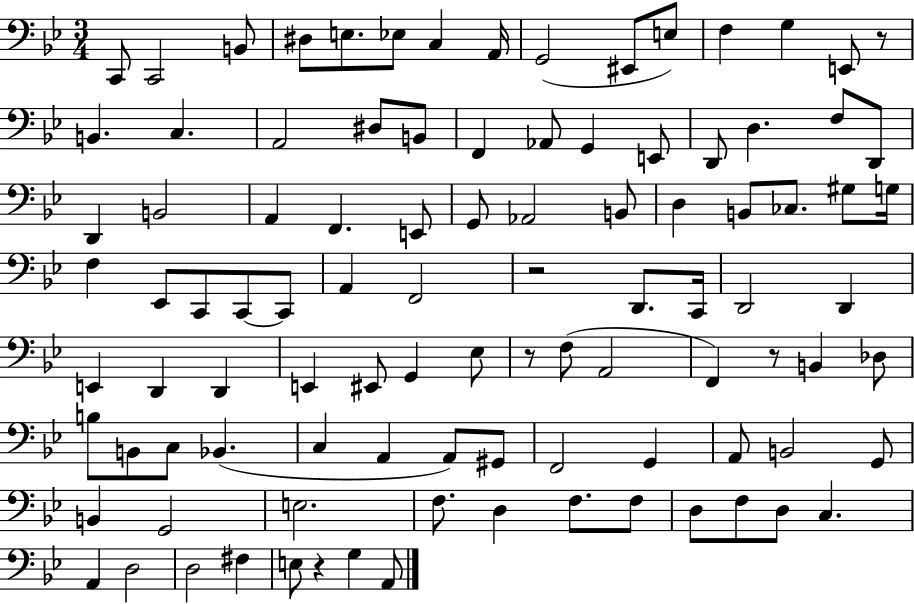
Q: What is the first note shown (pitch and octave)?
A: C2